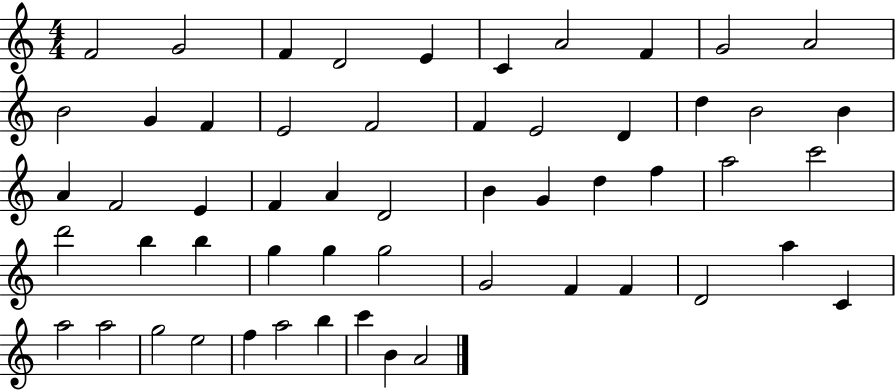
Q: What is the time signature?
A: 4/4